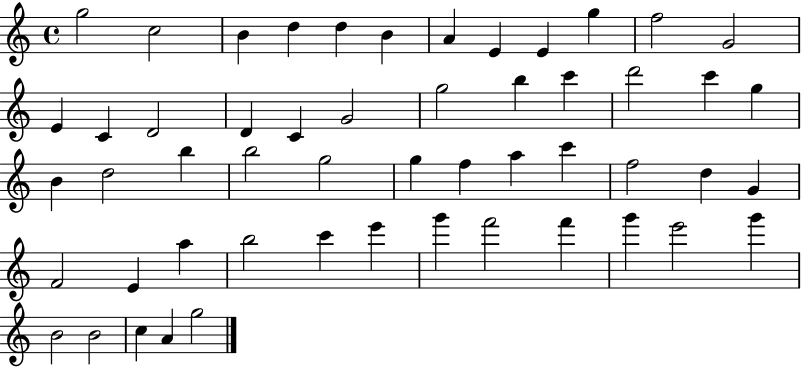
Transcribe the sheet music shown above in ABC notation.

X:1
T:
M:C
L:1/8
K:C
g4 c4 | B2 d2 d2 B2 | A2 E2 E2 g2 | f4 G4 |
E2 C2 D4 | D2 C2 G4 | g4 b2 c'2 | d'4 c'2 g2 |
B2 d4 b2 | b4 g4 | g2 f2 a2 c'2 | f4 d2 G2 |
F4 E2 a2 | b4 c'2 e'2 | g'2 f'4 f'2 | g'2 e'4 g'2 |
B4 B4 | c2 A2 g4 |]